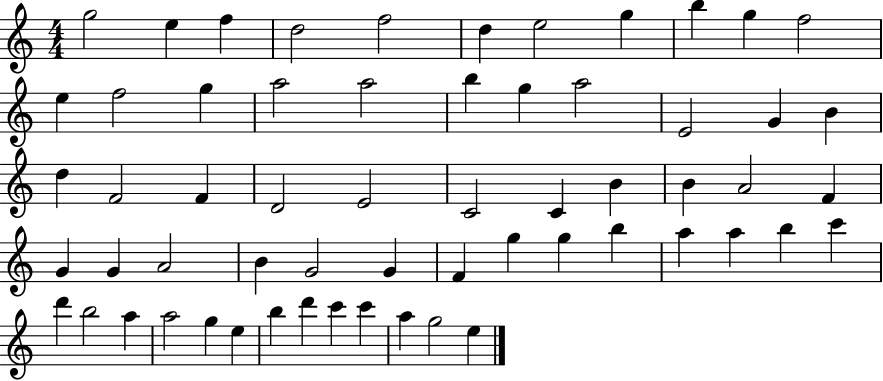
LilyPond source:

{
  \clef treble
  \numericTimeSignature
  \time 4/4
  \key c \major
  g''2 e''4 f''4 | d''2 f''2 | d''4 e''2 g''4 | b''4 g''4 f''2 | \break e''4 f''2 g''4 | a''2 a''2 | b''4 g''4 a''2 | e'2 g'4 b'4 | \break d''4 f'2 f'4 | d'2 e'2 | c'2 c'4 b'4 | b'4 a'2 f'4 | \break g'4 g'4 a'2 | b'4 g'2 g'4 | f'4 g''4 g''4 b''4 | a''4 a''4 b''4 c'''4 | \break d'''4 b''2 a''4 | a''2 g''4 e''4 | b''4 d'''4 c'''4 c'''4 | a''4 g''2 e''4 | \break \bar "|."
}